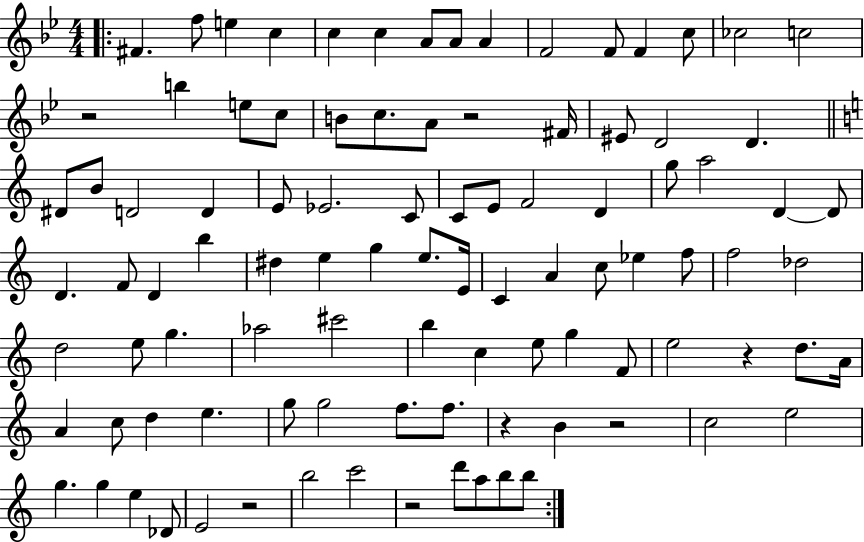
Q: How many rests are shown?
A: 7